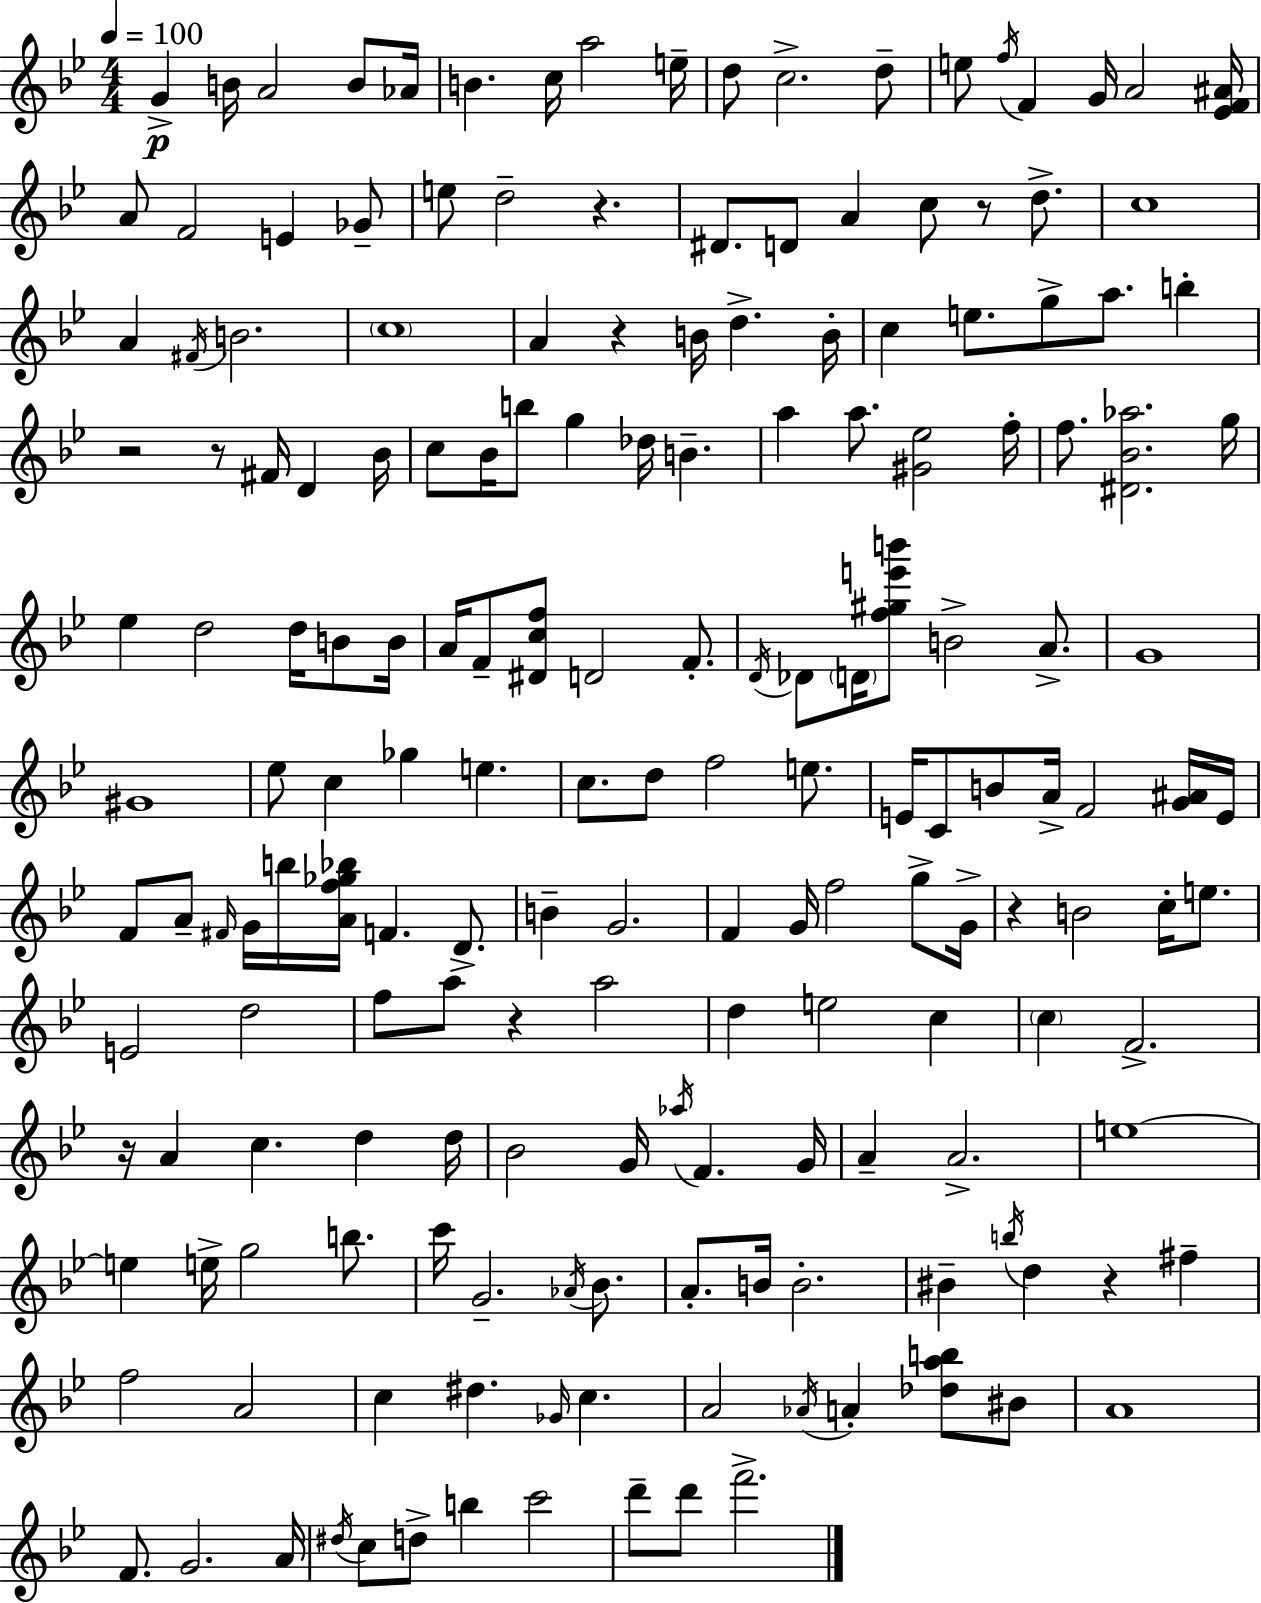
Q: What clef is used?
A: treble